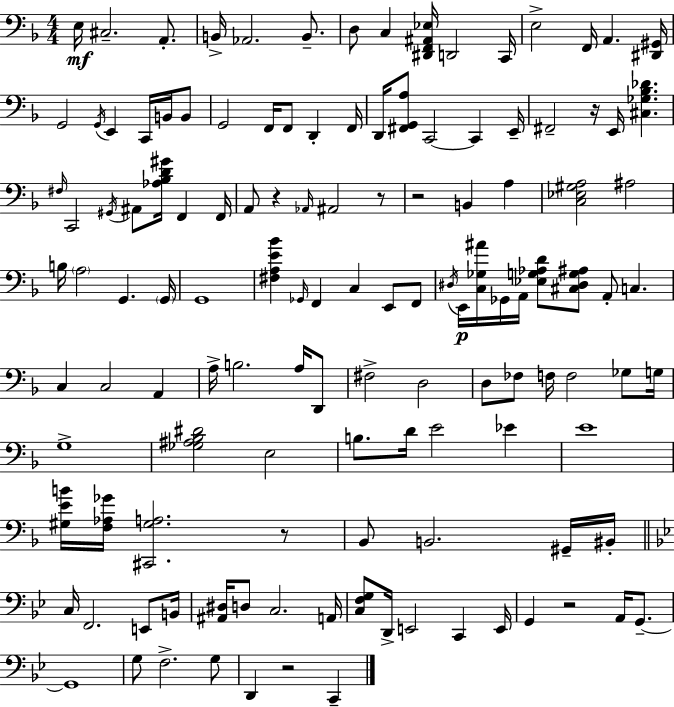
E3/s C#3/h. A2/e. B2/s Ab2/h. B2/e. D3/e C3/q [D#2,F2,A#2,Eb3]/s D2/h C2/s E3/h F2/s A2/q. [D#2,G#2]/s G2/h {G2/s} E2/q C2/s B2/s B2/e G2/h F2/s F2/e D2/q F2/s D2/s [F#2,G2,A3]/e C2/h C2/q E2/s F#2/h R/s E2/s [C#3,Gb3,Bb3,Db4]/q. {F#3/s} C2/h {G#2/s} A#2/e [Ab3,Bb3,D4,G#4]/s F2/q F2/s A2/e R/q {Ab2/s} A#2/h R/e R/h B2/q A3/q [C3,Eb3,G#3,A3]/h A#3/h B3/s A3/h G2/q. G2/s G2/w [F#3,A3,E4,Bb4]/q {Gb2/s} F2/q C3/q E2/e F2/e {D#3/s} E2/s [C3,Gb3,A#4]/s Gb2/s A2/s [Eb3,G3,Ab3,D4]/e [C#3,D#3,G3,A#3]/e A2/e C3/q. C3/q C3/h A2/q A3/s B3/h. A3/s D2/e F#3/h D3/h D3/e Fb3/e F3/s F3/h Gb3/e G3/s G3/w [Gb3,A#3,Bb3,D#4]/h E3/h B3/e. D4/s E4/h Eb4/q E4/w [G#3,E4,B4]/s [F3,Ab3,Gb4]/s [C#2,G#3,A3]/h. R/e Bb2/e B2/h. G#2/s B#2/s C3/s F2/h. E2/e B2/s [A#2,D#3]/s D3/e C3/h. A2/s [C3,F3,G3]/e D2/s E2/h C2/q E2/s G2/q R/h A2/s G2/e. G2/w G3/e F3/h. G3/e D2/q R/h C2/q